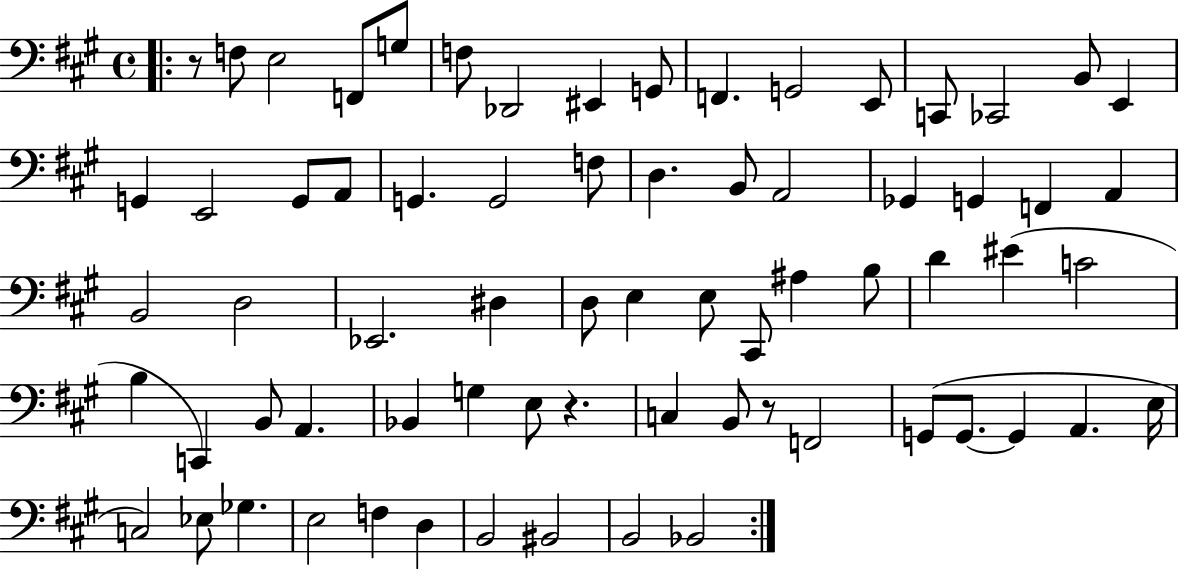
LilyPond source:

{
  \clef bass
  \time 4/4
  \defaultTimeSignature
  \key a \major
  \repeat volta 2 { \bar ".|:" r8 f8 e2 f,8 g8 | f8 des,2 eis,4 g,8 | f,4. g,2 e,8 | c,8 ces,2 b,8 e,4 | \break g,4 e,2 g,8 a,8 | g,4. g,2 f8 | d4. b,8 a,2 | ges,4 g,4 f,4 a,4 | \break b,2 d2 | ees,2. dis4 | d8 e4 e8 cis,8 ais4 b8 | d'4 eis'4( c'2 | \break b4 c,4) b,8 a,4. | bes,4 g4 e8 r4. | c4 b,8 r8 f,2 | g,8( g,8.~ g,4 a,4. e16 | \break c2) ees8 ges4. | e2 f4 d4 | b,2 bis,2 | b,2 bes,2 | \break }
}